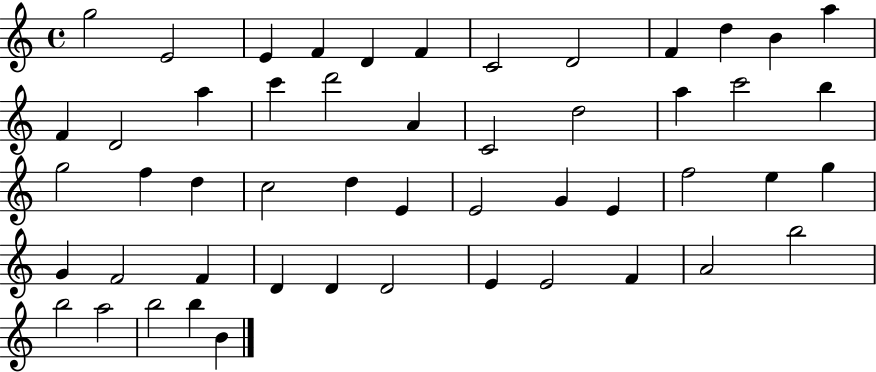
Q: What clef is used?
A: treble